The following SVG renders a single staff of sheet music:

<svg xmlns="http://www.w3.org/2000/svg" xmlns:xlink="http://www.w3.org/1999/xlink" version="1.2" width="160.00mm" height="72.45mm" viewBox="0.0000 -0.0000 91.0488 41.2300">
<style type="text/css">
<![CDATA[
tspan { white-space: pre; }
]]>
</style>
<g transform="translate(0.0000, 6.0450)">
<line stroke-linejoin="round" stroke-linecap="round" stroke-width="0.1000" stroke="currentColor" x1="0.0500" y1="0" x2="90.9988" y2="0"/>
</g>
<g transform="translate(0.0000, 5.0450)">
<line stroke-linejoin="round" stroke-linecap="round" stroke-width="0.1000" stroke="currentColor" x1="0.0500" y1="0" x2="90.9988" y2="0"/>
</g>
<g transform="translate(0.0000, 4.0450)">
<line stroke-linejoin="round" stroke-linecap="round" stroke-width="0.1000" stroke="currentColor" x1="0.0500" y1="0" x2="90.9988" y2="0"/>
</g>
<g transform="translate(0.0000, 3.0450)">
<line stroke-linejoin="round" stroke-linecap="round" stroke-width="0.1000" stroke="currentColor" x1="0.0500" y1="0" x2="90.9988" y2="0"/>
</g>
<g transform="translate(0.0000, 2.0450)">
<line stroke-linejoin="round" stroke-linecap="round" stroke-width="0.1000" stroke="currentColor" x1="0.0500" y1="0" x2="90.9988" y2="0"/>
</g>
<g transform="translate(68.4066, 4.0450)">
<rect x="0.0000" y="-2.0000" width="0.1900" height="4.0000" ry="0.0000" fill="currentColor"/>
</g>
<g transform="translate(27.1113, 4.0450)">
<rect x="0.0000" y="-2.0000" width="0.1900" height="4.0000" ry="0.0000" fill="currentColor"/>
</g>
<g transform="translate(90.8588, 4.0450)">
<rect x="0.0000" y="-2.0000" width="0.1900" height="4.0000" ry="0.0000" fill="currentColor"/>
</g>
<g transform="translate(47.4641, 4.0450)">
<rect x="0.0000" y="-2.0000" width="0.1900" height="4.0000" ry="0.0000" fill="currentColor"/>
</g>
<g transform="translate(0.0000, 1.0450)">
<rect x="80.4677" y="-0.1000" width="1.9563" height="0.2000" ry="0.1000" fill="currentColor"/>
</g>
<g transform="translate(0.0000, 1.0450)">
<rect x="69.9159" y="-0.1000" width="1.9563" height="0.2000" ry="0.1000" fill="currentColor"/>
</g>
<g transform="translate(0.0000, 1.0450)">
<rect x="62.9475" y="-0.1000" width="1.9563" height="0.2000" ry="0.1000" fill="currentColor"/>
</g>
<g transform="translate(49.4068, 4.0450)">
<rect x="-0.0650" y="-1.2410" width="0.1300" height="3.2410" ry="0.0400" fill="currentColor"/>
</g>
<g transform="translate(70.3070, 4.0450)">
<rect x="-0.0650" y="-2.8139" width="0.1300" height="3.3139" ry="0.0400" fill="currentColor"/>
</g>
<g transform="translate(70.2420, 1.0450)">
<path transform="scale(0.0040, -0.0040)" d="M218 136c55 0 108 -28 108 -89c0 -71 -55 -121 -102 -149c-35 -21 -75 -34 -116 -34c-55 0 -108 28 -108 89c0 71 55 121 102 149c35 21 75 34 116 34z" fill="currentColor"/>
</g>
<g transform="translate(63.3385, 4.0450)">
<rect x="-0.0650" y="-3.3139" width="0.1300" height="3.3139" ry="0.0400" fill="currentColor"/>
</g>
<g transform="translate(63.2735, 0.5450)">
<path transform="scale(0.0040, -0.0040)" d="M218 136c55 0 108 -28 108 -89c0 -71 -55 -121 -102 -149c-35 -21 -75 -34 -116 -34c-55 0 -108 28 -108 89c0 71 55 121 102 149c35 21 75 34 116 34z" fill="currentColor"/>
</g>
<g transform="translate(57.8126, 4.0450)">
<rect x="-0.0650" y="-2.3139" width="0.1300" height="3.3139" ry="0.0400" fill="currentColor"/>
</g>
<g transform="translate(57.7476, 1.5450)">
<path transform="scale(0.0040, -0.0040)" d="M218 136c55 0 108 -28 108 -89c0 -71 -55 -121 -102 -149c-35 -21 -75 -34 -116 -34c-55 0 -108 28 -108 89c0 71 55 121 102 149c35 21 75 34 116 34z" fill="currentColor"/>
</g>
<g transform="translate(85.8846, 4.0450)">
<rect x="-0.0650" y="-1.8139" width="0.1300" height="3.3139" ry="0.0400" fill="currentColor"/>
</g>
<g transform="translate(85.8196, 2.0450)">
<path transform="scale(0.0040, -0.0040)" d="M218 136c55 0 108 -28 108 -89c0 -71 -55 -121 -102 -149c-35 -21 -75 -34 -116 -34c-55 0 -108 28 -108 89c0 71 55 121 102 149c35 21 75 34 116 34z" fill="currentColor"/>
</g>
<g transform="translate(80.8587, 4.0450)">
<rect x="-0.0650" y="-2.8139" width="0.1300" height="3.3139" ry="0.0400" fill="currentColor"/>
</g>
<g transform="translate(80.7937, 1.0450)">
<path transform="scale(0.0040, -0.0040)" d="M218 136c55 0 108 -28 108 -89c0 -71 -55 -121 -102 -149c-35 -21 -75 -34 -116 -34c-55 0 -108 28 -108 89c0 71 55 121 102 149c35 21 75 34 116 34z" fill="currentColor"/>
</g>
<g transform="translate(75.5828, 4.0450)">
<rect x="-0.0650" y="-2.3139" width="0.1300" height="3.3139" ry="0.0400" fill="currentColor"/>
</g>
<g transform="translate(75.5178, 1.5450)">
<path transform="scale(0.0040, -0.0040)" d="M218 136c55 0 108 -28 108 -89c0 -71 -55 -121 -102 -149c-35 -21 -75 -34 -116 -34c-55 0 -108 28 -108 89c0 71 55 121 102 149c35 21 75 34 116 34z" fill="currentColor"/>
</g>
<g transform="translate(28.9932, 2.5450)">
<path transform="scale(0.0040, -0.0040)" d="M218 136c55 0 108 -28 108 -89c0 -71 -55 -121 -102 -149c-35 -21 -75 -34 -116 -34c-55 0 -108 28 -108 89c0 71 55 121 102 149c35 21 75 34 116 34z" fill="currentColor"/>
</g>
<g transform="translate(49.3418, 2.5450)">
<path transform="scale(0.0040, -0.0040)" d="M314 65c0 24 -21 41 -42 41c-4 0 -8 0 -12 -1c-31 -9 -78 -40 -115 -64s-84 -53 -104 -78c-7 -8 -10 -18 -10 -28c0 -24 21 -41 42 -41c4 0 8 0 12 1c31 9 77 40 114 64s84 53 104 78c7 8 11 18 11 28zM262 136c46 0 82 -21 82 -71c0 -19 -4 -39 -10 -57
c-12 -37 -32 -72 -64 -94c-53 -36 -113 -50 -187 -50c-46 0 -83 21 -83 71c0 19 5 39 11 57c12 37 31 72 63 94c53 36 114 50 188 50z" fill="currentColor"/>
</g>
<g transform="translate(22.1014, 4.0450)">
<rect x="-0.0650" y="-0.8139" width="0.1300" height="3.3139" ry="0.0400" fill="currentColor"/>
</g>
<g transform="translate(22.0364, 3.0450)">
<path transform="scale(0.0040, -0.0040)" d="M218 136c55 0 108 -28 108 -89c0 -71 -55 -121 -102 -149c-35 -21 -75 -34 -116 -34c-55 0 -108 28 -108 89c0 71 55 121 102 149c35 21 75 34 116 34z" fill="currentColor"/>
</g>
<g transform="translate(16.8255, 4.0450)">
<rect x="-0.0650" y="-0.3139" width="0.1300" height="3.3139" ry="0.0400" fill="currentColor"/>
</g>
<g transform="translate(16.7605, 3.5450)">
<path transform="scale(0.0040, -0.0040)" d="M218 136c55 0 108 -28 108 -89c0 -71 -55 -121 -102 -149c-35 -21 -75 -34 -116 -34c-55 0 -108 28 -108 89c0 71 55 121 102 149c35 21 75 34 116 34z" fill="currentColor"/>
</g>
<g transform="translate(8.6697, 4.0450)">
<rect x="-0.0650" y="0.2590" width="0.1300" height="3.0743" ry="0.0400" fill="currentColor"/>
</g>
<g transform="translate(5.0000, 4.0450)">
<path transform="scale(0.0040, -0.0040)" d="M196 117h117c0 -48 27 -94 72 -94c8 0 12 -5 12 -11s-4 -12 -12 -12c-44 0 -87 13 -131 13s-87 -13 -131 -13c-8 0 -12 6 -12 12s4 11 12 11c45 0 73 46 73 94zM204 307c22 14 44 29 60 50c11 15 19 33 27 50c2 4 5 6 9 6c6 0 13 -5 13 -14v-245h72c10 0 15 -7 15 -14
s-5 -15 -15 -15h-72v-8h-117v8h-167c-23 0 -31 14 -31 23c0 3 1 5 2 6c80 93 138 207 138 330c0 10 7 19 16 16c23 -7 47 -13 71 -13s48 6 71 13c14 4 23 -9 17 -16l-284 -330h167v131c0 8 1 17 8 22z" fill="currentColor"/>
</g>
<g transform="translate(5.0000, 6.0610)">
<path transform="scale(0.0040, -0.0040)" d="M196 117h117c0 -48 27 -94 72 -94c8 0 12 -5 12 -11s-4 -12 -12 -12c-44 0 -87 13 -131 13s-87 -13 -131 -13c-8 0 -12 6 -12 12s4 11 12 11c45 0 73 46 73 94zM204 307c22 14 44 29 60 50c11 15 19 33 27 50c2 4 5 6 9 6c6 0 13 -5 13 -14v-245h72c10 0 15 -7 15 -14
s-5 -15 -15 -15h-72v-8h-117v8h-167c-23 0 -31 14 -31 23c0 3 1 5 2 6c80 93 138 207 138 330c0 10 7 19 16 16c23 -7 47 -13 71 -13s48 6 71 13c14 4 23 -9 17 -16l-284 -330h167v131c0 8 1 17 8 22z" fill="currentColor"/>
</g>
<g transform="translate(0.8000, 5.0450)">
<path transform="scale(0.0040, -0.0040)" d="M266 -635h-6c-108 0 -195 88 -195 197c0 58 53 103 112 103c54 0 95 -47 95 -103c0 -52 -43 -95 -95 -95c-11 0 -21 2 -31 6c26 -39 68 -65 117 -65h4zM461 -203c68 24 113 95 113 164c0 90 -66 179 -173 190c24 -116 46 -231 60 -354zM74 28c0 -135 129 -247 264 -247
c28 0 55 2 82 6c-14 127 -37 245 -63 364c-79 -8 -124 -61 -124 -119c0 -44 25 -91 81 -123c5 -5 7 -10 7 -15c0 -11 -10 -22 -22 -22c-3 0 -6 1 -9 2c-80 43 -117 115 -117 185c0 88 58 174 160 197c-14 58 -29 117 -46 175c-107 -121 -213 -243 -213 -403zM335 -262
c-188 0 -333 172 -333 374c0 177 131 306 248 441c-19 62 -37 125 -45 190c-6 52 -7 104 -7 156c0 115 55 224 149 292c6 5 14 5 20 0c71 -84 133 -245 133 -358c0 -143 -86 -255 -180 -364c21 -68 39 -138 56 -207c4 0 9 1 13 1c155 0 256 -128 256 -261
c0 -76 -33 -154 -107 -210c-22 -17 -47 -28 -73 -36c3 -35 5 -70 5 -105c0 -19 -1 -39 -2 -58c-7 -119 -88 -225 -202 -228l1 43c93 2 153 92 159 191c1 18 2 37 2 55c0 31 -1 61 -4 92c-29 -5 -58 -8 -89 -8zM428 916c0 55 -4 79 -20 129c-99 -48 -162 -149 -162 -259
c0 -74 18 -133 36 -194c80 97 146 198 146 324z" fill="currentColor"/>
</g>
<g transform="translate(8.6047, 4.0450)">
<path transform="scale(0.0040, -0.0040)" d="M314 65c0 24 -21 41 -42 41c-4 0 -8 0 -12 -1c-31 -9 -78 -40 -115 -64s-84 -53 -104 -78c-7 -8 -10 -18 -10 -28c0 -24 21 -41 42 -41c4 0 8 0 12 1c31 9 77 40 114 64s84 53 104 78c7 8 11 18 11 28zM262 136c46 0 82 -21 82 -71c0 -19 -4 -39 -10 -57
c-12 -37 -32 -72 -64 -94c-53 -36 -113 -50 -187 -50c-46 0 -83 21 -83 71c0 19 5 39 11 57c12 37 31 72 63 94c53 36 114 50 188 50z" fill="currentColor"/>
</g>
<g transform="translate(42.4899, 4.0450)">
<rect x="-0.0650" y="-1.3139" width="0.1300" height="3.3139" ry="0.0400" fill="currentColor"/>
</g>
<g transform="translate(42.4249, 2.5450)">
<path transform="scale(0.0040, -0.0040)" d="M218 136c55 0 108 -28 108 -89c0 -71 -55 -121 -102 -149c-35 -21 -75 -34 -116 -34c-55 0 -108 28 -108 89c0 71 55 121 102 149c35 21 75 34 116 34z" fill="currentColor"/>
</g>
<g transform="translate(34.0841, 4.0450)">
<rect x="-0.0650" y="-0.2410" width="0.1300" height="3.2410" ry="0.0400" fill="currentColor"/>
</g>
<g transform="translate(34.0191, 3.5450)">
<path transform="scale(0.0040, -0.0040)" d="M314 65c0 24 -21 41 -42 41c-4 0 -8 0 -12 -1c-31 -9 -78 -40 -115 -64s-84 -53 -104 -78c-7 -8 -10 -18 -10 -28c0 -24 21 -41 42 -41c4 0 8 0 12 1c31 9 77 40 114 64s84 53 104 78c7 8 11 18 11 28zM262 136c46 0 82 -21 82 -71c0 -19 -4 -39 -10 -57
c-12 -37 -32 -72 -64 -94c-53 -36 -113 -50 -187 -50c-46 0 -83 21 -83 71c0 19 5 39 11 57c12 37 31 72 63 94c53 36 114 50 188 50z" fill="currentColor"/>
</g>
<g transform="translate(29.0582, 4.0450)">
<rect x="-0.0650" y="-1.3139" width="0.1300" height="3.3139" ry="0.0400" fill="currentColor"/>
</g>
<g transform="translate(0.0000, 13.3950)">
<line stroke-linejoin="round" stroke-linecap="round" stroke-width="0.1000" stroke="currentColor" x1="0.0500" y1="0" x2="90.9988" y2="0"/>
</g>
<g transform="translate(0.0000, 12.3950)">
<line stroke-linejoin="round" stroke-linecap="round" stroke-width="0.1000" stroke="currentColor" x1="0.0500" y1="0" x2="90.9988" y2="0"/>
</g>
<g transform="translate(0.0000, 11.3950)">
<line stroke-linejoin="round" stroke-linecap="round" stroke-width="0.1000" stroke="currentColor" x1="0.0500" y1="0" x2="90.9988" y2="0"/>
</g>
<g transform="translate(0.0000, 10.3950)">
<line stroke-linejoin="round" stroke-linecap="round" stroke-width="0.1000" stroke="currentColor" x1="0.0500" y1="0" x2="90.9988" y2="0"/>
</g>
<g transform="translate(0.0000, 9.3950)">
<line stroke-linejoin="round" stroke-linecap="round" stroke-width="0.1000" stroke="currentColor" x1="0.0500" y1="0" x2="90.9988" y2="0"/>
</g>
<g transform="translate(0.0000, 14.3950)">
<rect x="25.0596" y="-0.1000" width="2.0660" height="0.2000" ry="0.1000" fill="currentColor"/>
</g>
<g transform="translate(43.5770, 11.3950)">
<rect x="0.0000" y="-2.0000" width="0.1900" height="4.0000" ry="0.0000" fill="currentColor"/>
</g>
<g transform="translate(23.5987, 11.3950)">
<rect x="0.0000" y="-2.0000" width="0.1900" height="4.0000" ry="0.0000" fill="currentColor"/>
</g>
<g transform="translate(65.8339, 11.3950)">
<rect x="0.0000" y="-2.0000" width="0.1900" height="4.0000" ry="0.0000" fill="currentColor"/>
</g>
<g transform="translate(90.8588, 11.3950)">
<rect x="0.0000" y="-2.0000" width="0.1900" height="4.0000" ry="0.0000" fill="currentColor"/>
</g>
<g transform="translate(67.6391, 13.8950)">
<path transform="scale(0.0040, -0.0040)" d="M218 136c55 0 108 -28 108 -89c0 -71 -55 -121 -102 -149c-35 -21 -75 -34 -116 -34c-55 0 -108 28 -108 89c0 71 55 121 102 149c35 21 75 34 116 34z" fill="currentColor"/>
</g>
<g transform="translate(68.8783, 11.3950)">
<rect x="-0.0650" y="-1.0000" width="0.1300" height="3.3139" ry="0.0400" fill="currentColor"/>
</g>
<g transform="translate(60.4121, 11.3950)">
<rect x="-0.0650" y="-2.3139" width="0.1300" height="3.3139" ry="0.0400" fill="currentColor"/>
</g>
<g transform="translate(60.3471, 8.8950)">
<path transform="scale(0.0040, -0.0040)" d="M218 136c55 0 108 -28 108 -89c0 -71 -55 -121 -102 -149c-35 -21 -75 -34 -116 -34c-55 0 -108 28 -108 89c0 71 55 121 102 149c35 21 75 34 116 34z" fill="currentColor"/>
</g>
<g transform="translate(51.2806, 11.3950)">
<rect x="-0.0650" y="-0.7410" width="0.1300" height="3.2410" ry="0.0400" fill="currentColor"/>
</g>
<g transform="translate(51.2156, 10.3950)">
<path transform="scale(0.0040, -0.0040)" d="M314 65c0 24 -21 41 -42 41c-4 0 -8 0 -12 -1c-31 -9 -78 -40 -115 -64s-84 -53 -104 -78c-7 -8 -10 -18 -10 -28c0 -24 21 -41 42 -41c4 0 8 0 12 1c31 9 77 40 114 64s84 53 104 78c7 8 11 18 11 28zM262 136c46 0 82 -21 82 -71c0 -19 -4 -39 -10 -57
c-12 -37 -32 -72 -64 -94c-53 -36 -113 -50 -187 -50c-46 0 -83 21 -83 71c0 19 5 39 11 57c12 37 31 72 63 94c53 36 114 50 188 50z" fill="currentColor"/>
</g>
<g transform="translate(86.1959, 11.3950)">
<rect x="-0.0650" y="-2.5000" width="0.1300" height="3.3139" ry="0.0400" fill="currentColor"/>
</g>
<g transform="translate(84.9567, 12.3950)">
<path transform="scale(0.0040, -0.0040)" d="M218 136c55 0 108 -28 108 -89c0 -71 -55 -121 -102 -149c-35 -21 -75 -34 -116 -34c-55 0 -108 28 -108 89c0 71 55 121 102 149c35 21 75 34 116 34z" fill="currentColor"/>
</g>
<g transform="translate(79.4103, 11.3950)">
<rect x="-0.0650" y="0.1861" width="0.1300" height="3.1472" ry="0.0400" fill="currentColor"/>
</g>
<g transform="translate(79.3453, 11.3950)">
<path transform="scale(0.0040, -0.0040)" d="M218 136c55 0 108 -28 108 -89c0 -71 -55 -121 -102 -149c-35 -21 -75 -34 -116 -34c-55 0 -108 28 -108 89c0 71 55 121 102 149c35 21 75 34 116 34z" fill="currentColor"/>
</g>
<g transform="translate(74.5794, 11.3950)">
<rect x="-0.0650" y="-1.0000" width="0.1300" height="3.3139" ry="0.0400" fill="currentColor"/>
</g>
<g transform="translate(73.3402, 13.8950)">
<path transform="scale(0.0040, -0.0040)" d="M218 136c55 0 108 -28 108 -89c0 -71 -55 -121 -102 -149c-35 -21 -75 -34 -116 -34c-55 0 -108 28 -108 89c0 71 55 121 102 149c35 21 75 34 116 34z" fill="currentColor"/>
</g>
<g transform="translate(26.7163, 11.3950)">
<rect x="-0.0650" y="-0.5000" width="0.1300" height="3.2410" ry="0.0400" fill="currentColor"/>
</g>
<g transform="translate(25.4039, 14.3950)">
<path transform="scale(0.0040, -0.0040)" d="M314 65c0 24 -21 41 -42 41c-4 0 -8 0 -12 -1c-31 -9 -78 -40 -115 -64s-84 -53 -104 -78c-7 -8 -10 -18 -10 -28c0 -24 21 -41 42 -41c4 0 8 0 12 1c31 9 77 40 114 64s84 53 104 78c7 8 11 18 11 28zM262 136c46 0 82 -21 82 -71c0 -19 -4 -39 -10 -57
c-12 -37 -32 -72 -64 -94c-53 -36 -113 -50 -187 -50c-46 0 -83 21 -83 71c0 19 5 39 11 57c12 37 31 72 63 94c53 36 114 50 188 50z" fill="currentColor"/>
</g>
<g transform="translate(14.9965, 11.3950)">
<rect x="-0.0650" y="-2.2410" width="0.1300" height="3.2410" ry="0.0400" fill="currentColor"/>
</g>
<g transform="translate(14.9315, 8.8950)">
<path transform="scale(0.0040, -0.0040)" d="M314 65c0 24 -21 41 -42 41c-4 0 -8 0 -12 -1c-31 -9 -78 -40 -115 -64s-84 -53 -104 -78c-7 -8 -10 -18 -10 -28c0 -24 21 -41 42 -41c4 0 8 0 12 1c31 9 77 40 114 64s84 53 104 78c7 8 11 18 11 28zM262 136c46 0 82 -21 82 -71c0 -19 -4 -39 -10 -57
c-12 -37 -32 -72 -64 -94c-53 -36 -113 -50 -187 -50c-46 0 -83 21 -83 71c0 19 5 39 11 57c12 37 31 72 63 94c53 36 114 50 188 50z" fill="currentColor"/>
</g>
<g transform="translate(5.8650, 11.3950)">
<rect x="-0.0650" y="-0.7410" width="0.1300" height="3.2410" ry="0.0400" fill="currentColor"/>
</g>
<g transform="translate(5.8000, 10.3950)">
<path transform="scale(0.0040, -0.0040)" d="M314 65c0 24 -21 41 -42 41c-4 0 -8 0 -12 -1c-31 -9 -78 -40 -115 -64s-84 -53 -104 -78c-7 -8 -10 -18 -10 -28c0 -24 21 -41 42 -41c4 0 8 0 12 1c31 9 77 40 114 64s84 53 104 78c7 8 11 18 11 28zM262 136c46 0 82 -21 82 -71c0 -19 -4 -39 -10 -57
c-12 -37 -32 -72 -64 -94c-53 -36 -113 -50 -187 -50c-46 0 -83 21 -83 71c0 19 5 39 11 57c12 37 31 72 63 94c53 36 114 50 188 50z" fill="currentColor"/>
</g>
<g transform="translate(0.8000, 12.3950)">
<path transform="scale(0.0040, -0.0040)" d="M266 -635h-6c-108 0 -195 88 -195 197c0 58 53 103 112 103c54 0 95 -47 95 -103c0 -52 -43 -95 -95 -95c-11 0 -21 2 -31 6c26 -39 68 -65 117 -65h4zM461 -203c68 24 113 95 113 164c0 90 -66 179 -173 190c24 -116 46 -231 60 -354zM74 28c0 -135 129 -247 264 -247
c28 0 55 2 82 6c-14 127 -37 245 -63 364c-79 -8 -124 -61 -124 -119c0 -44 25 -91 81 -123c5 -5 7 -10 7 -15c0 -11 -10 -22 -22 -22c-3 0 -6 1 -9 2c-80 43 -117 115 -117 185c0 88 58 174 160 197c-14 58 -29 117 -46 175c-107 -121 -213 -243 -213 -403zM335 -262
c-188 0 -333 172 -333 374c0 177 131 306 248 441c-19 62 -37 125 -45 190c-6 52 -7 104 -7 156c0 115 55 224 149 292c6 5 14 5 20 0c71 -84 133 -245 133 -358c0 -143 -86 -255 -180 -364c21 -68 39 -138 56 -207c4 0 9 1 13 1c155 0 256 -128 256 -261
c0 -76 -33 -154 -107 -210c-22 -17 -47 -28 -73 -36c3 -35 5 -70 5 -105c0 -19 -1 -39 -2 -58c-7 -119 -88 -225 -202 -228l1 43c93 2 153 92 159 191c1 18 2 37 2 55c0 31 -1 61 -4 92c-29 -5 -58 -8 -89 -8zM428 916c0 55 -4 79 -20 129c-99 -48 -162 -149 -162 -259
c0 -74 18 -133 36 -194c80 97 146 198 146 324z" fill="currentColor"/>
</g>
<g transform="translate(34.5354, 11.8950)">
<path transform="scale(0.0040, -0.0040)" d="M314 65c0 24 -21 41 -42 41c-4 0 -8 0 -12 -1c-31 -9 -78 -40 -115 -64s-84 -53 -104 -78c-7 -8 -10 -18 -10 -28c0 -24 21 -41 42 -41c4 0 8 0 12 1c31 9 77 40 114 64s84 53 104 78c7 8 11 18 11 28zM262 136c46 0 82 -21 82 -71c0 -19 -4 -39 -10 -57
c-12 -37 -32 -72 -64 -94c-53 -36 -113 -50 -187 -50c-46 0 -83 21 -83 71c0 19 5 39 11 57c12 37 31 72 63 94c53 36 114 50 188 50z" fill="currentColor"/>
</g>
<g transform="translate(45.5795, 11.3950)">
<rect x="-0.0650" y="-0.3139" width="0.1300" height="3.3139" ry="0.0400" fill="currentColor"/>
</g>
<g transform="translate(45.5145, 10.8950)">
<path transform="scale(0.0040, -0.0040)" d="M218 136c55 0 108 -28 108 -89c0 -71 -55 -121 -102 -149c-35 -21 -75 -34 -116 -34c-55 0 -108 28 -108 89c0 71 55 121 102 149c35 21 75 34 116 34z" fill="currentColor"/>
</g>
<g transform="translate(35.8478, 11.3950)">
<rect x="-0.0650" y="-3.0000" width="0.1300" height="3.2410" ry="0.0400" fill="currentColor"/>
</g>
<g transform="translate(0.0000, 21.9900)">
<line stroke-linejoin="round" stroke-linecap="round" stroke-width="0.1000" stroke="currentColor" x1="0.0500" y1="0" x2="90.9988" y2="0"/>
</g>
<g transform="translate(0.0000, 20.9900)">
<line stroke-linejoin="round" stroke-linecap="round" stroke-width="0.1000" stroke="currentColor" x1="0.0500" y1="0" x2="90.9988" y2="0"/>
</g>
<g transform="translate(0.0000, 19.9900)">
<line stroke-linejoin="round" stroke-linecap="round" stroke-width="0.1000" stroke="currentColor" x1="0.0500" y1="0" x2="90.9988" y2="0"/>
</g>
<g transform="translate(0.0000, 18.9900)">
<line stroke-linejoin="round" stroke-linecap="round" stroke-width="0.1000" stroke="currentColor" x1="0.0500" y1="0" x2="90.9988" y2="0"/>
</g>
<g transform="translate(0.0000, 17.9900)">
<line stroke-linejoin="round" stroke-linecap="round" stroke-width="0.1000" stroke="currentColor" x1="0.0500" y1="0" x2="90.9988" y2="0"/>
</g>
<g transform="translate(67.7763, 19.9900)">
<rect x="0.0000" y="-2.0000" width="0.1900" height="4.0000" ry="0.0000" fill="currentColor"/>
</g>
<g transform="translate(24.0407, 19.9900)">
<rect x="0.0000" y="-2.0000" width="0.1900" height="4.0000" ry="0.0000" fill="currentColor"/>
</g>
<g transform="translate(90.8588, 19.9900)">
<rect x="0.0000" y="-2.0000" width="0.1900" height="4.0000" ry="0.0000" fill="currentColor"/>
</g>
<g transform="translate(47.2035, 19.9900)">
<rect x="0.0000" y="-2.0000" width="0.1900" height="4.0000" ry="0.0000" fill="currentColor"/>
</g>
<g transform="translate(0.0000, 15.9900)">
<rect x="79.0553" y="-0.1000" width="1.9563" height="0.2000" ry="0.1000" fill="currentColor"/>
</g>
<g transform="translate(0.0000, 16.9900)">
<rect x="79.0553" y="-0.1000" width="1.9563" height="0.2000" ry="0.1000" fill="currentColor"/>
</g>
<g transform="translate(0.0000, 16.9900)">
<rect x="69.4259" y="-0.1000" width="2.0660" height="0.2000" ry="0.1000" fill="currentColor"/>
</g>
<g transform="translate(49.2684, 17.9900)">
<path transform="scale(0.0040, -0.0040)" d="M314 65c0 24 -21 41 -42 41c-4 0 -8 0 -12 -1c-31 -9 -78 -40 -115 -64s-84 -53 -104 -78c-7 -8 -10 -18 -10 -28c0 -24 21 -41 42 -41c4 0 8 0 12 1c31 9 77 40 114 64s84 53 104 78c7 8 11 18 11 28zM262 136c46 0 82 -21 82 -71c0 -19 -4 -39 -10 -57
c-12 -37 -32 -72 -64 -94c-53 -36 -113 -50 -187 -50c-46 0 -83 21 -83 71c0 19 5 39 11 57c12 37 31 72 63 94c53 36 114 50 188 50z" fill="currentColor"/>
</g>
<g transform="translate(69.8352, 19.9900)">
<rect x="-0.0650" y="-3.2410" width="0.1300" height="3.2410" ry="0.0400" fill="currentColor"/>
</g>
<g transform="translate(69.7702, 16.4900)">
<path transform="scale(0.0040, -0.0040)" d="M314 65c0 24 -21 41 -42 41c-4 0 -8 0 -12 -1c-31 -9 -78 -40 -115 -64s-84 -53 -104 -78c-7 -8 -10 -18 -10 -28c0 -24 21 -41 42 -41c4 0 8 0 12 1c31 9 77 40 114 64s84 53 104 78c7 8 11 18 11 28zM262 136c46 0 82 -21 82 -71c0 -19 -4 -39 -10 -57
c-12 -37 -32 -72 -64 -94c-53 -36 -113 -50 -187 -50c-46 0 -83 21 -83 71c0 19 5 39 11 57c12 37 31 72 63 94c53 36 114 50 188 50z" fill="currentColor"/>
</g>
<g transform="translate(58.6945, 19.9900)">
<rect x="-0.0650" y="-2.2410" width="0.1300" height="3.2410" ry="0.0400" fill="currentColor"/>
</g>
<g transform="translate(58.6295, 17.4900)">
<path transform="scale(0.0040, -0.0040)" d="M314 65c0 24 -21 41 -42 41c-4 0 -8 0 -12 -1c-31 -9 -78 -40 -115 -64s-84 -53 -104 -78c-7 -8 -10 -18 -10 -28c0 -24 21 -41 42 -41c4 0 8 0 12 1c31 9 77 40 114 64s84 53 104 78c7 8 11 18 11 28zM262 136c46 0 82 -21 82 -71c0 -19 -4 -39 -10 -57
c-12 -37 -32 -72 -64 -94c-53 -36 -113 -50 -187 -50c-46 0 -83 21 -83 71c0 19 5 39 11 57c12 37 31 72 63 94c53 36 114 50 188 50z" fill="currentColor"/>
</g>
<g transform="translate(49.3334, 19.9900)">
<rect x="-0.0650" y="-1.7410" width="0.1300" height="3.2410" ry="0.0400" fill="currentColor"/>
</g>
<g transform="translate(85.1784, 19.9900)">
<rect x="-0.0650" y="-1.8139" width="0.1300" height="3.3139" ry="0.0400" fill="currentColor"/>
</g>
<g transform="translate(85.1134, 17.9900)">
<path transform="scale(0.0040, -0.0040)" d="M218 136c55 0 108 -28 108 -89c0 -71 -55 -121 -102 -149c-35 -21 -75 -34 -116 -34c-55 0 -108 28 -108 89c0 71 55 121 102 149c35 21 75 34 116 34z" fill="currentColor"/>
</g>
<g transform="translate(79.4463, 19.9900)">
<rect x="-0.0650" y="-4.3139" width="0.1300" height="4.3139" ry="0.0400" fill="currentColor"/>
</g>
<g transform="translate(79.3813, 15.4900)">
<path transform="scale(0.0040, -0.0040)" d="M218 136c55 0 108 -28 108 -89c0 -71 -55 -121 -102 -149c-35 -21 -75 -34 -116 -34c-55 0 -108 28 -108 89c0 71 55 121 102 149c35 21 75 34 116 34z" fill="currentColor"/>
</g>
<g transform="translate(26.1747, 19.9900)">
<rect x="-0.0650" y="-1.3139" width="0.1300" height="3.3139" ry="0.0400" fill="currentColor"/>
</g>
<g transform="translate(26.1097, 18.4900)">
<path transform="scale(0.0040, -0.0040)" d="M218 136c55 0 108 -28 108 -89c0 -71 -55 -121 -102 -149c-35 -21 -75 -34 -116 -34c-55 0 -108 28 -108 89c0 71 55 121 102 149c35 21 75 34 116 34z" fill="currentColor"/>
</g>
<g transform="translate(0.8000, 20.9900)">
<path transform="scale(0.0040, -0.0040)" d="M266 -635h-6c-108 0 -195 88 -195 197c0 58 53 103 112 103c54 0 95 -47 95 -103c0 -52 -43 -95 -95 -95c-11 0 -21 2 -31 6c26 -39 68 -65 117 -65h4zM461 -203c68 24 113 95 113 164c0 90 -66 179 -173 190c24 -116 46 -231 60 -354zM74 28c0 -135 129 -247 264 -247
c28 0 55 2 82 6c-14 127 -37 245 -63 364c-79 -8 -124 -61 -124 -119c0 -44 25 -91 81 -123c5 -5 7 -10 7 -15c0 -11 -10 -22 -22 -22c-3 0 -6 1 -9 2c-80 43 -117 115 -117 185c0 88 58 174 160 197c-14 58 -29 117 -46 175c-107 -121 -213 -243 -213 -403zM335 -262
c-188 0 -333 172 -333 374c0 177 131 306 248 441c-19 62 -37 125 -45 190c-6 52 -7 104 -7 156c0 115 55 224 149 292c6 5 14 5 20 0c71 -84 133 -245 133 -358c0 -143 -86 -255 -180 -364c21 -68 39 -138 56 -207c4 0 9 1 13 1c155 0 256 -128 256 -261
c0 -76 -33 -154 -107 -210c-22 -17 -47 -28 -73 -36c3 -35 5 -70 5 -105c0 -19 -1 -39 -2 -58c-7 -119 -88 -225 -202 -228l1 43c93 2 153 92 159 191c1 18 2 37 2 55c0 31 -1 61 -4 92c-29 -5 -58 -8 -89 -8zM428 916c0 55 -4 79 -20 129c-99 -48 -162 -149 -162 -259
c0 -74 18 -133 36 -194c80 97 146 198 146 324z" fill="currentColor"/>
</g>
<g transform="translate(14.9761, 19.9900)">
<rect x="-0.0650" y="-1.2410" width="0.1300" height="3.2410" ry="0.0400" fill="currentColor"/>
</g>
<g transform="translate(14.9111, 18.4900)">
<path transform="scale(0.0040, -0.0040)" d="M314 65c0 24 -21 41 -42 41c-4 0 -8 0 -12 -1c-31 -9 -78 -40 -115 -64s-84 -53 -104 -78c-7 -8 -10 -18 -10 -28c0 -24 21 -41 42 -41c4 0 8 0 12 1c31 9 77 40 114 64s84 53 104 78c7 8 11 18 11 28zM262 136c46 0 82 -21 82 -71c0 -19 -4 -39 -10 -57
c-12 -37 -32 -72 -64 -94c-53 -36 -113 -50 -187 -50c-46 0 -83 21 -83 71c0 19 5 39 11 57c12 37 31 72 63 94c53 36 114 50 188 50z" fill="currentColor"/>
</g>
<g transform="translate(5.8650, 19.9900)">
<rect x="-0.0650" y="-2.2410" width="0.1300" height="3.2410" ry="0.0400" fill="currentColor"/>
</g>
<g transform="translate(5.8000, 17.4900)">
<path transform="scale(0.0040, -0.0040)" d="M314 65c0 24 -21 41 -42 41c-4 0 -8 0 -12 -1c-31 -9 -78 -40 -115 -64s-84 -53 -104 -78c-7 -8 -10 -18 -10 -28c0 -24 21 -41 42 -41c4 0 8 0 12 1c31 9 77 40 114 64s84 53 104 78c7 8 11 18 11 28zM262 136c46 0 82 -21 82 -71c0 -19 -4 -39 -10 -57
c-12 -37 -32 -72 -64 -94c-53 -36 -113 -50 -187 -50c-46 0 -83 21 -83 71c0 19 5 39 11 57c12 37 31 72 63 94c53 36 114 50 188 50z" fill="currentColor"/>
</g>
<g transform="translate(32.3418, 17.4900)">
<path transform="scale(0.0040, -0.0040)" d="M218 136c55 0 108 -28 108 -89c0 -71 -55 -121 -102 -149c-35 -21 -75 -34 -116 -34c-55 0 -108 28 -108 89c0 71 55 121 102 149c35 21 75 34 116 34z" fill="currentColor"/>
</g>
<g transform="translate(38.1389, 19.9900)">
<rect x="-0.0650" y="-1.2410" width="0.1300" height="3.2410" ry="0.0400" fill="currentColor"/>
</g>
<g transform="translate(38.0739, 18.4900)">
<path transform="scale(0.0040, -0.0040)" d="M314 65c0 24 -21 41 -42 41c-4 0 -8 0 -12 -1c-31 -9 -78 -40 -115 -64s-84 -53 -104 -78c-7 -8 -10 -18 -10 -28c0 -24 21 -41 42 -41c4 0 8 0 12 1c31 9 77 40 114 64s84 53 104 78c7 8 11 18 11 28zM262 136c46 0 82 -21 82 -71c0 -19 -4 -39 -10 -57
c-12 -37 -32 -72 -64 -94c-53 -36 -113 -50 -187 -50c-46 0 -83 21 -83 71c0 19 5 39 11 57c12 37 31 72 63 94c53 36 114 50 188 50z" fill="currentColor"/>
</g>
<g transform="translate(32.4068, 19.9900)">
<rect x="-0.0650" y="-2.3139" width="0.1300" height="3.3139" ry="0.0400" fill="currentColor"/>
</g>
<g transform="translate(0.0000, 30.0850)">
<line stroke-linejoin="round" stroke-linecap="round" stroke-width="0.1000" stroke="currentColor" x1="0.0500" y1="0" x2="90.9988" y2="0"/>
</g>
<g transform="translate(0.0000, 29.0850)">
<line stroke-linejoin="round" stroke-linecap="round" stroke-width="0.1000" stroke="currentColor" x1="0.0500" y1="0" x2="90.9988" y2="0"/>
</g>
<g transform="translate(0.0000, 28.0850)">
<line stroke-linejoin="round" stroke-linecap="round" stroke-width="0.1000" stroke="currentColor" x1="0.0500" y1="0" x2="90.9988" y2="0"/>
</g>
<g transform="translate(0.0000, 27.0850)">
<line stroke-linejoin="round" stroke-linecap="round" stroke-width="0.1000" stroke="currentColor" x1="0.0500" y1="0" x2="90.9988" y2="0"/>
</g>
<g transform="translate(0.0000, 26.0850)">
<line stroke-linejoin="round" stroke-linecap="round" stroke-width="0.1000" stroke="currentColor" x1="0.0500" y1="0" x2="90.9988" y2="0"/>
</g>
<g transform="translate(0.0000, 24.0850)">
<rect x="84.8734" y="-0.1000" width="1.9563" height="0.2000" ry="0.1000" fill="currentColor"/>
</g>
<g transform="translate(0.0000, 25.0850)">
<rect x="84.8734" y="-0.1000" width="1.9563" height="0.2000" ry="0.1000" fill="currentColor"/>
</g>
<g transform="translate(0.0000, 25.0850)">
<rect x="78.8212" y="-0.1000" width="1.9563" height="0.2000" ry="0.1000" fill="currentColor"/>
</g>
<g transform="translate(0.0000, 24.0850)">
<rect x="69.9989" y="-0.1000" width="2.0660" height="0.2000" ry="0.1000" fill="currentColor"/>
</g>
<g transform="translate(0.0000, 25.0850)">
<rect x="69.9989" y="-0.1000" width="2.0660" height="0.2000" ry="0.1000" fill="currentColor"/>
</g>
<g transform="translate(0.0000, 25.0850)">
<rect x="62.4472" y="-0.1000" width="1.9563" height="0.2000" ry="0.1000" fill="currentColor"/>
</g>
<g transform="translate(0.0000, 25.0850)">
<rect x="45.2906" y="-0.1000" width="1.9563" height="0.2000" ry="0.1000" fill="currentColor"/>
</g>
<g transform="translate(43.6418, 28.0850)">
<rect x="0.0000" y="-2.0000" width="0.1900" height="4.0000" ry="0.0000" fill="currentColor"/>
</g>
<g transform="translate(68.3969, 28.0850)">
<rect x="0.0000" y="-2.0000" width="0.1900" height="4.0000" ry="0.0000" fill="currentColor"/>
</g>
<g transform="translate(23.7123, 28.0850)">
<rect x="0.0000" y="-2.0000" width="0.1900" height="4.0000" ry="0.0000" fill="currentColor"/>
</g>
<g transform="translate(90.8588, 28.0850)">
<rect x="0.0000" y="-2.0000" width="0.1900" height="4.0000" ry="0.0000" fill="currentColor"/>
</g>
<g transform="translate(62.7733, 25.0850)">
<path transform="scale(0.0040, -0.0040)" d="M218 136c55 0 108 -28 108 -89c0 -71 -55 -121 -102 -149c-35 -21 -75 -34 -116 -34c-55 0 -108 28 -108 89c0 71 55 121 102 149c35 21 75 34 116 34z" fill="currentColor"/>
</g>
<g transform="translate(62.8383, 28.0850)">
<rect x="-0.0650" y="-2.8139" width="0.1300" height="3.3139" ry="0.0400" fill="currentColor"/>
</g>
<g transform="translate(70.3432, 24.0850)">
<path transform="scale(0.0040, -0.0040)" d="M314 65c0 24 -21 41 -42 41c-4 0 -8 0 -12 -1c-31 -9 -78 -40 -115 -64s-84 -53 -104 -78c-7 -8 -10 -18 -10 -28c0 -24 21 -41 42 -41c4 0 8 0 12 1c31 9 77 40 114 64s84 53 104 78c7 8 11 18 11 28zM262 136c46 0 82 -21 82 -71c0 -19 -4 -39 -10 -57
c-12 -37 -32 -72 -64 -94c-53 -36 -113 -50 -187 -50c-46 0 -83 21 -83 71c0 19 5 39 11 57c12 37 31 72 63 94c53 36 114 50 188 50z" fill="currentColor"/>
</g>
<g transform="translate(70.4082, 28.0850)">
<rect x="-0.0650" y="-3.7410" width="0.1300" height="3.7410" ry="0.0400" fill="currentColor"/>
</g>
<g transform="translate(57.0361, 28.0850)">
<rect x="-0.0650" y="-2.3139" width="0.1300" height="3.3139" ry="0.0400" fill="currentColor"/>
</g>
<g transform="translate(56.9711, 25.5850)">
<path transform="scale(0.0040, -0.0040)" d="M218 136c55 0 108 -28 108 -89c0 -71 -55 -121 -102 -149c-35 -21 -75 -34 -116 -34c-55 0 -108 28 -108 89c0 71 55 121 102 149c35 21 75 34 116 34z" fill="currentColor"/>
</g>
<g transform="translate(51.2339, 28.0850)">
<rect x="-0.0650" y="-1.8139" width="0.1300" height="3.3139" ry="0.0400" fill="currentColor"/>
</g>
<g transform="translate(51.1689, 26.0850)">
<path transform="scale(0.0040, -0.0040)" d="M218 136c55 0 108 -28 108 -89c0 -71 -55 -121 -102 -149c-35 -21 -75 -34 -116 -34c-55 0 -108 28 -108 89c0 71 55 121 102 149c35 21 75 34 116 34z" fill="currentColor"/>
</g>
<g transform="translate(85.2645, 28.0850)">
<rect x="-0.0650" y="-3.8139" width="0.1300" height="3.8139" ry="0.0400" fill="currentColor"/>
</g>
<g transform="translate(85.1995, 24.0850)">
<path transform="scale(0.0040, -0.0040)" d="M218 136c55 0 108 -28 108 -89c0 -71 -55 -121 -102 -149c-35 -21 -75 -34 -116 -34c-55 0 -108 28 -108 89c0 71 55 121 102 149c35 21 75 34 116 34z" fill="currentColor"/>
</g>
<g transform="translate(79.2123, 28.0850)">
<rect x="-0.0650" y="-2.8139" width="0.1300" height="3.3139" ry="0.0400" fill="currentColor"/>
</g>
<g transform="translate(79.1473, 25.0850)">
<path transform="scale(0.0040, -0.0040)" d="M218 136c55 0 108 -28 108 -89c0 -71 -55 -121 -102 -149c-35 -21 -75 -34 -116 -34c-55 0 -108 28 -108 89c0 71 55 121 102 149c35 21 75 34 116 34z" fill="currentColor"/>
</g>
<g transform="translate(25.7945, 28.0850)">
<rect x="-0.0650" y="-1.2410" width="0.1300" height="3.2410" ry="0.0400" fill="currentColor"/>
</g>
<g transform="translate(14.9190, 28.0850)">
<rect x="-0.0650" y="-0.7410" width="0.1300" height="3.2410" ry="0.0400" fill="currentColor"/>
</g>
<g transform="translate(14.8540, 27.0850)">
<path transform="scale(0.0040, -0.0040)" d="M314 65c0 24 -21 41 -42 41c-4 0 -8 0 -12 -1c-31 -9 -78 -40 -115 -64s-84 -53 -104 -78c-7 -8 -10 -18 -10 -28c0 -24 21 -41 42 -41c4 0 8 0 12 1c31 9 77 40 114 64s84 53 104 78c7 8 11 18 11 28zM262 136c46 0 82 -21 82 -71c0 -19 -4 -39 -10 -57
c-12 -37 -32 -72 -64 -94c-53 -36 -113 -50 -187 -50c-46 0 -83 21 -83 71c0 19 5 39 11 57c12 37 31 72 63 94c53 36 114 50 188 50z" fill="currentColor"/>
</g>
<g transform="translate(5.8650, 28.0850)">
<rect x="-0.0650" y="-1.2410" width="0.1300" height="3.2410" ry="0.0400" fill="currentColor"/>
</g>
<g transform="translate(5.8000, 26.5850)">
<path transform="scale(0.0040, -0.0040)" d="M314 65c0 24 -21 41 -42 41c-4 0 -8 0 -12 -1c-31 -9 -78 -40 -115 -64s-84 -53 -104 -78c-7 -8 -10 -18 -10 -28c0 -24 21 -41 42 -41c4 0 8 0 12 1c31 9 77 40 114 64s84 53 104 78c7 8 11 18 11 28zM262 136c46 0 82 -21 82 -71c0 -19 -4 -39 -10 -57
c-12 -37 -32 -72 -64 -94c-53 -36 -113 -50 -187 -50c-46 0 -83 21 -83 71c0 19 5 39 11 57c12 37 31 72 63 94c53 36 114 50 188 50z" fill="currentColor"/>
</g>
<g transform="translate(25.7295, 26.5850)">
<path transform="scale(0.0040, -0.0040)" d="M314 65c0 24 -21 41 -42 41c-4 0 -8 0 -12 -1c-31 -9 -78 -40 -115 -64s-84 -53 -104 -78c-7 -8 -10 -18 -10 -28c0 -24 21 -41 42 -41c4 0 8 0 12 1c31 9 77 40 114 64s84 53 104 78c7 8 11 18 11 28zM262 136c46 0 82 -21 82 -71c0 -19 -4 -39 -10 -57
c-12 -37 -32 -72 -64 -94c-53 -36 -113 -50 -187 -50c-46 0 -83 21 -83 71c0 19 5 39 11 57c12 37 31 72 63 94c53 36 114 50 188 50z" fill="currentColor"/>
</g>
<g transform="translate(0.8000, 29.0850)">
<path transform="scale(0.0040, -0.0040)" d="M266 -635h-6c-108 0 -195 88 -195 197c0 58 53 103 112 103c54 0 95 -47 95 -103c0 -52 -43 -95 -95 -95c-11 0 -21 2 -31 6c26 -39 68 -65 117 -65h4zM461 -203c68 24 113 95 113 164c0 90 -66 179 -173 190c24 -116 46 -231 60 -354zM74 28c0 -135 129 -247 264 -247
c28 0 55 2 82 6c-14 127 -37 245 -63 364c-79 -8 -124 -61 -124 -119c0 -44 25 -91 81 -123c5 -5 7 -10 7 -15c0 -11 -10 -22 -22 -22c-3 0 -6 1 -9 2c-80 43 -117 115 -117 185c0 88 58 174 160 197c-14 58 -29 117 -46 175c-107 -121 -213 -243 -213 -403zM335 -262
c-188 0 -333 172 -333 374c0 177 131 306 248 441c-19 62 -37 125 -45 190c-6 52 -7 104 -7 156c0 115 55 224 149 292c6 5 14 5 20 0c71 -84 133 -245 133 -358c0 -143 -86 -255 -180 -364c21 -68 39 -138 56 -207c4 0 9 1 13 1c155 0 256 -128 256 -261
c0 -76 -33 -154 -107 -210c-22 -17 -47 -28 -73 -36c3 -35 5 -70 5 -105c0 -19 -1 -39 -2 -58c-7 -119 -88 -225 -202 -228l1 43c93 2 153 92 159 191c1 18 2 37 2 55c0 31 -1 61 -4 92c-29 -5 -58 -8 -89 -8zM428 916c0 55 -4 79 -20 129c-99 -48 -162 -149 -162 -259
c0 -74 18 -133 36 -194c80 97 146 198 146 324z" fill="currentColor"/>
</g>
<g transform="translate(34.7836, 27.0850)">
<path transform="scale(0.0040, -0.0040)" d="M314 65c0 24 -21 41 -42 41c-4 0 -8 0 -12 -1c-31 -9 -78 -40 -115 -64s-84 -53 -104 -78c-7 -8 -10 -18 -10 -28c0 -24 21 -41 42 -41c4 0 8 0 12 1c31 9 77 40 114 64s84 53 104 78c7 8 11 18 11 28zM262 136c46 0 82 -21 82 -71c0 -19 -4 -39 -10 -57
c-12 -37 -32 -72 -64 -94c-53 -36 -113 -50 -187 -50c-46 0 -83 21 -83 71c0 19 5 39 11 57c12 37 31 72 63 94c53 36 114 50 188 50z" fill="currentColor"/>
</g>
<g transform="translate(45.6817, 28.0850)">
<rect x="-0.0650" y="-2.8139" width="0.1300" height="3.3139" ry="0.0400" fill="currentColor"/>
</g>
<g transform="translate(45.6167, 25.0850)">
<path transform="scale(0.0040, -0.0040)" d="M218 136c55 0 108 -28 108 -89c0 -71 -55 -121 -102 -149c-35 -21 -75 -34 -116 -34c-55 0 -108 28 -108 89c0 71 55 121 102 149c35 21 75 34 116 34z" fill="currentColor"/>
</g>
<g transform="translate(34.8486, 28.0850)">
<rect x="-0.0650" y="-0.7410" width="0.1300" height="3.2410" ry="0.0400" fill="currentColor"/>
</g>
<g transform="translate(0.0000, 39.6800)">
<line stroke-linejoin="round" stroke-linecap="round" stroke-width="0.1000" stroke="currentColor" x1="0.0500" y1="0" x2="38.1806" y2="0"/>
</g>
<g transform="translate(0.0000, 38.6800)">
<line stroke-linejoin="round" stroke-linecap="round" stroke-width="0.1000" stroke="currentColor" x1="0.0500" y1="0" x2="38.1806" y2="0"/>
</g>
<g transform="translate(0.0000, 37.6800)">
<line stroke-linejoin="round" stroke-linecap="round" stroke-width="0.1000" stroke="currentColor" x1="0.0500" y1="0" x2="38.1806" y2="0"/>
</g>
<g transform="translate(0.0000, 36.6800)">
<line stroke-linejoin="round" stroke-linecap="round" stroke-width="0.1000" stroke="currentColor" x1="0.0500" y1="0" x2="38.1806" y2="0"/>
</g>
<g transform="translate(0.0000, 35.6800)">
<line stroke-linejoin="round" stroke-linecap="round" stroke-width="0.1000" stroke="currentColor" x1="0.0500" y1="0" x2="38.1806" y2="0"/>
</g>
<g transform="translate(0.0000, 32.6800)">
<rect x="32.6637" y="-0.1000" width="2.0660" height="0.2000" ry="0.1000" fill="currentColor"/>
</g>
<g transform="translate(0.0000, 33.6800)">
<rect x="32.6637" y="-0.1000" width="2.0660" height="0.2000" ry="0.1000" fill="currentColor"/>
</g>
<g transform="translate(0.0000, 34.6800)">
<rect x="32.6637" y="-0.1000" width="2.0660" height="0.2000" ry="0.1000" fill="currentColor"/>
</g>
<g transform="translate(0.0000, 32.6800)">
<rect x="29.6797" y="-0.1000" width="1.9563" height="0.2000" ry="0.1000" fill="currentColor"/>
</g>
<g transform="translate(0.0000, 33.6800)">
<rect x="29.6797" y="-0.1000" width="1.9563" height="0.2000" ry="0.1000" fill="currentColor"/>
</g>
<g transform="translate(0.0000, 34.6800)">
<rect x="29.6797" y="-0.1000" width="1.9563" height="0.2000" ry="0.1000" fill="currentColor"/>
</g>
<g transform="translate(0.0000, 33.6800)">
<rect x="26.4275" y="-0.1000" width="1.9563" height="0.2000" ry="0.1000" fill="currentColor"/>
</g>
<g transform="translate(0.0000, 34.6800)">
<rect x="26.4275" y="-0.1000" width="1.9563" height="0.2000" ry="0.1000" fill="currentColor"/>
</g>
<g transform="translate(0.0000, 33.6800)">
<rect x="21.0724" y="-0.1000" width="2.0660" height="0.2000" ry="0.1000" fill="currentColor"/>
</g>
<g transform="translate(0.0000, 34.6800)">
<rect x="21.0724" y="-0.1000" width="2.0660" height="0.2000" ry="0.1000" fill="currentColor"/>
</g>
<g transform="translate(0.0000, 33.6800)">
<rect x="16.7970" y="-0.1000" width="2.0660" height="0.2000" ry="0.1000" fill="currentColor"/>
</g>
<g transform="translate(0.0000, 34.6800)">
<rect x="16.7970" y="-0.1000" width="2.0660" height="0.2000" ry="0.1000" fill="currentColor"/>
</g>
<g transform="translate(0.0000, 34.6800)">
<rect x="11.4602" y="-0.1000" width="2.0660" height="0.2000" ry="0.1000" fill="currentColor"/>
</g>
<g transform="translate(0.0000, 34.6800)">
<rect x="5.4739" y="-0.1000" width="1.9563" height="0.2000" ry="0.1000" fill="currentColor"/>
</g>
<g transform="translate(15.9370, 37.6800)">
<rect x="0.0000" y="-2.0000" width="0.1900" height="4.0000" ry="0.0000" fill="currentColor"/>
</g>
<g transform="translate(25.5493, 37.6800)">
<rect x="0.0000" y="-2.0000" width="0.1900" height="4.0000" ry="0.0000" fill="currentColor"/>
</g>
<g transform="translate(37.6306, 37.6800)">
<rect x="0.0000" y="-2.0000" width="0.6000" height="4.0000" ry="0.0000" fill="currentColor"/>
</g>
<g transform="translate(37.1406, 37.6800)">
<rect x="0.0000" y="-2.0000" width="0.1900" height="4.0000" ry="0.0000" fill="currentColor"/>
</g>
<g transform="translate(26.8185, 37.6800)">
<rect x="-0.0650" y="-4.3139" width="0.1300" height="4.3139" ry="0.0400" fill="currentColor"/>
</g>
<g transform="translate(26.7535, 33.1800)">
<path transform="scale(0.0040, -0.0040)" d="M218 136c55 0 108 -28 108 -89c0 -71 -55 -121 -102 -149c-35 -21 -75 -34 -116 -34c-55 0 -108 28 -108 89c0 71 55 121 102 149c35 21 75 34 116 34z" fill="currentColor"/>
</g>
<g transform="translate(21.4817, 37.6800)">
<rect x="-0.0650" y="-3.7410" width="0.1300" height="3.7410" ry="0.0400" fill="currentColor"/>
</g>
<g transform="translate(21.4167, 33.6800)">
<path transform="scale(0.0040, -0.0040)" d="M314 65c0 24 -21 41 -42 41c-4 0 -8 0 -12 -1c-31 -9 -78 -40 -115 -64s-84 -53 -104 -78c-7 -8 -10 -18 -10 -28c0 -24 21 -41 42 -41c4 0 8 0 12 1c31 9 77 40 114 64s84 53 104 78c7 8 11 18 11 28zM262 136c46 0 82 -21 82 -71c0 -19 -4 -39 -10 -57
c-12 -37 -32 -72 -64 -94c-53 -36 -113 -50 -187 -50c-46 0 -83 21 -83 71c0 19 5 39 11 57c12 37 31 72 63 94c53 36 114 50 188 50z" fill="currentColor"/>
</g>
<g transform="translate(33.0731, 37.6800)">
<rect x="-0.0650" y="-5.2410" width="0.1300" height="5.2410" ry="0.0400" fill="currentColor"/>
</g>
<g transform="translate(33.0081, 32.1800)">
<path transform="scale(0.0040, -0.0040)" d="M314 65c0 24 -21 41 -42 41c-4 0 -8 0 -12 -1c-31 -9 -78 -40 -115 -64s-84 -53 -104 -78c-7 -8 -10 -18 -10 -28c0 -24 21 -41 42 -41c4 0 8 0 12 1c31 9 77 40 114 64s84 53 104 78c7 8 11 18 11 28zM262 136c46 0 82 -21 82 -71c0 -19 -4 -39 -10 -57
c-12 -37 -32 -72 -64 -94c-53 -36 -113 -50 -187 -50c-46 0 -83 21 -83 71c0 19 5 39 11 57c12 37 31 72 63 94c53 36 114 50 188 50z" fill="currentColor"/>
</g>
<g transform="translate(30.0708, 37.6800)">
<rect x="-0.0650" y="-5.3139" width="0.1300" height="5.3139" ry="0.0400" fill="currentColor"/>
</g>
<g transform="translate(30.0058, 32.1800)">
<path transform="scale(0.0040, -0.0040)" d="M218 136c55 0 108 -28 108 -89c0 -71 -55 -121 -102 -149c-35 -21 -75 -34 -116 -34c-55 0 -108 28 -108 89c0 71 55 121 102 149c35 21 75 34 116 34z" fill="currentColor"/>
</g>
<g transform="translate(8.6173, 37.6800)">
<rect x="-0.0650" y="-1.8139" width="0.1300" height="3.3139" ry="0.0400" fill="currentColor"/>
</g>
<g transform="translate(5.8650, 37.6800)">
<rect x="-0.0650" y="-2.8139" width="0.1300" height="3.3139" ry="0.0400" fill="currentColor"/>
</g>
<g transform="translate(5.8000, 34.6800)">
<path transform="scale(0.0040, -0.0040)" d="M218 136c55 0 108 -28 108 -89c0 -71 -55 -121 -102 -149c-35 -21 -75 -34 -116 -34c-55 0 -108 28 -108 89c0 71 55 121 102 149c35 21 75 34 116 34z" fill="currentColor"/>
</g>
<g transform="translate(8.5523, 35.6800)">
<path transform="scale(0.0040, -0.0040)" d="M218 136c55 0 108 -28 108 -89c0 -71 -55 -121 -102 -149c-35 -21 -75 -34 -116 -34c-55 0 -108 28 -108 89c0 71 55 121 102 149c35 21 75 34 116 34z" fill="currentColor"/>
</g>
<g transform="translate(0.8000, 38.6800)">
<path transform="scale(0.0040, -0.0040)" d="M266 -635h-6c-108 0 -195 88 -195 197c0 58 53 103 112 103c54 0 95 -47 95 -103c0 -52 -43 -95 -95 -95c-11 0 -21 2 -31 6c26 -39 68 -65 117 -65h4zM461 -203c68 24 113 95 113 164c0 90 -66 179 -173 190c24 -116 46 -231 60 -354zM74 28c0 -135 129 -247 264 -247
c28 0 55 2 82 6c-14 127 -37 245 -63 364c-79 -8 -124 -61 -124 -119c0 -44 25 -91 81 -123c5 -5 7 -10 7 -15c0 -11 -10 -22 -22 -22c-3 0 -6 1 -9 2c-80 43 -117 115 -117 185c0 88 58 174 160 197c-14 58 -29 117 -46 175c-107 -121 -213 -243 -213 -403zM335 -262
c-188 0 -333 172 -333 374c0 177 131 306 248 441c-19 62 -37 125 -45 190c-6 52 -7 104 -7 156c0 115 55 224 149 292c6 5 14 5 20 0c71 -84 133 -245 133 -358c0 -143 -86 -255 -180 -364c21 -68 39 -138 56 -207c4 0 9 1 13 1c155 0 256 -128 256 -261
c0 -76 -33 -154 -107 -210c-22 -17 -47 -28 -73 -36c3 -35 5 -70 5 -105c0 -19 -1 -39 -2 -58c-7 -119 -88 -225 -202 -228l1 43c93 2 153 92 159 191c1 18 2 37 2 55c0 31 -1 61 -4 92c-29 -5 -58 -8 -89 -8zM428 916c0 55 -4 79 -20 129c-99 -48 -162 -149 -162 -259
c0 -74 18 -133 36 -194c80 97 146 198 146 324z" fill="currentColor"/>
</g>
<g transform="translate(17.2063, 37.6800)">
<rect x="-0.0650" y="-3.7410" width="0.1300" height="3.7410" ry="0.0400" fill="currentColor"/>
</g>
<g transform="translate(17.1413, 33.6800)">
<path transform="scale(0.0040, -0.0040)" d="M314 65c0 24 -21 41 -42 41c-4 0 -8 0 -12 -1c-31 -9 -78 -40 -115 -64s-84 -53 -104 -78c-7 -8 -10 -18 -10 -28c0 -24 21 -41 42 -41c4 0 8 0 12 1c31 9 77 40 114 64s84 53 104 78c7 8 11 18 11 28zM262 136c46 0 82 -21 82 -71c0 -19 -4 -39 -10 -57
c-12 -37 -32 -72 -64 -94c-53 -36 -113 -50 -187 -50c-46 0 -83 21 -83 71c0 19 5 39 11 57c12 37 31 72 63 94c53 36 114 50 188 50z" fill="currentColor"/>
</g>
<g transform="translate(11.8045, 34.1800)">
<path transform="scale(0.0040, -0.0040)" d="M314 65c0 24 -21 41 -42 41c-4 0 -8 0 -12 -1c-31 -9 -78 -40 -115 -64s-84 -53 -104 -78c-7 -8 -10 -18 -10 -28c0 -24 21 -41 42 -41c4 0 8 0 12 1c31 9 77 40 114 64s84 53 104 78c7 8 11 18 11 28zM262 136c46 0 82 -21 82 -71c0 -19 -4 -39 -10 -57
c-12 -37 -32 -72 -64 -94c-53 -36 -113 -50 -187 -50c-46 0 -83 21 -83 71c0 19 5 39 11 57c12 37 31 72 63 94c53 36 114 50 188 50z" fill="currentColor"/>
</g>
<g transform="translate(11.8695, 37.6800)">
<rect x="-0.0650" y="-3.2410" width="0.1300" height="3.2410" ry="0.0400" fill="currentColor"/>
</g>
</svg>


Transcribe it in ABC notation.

X:1
T:
M:4/4
L:1/8
K:C
B4 c2 d2 | e2 c4 e2 | e4 g2 b2 | a2 g2 a2 f2 |
d4 g4 | C4 A4 | c2 d4 g2 | D2 D2 B2 G2 |
g4 e4 | e2 g2 e4 | f4 g4 | b4 d'2 f2 |
e4 d4 | e4 d4 | a2 f2 g2 a2 | c'4 a2 c'2 |
a2 f2 b4 | c'4 c'4 | d'2 f'2 f'4 |]